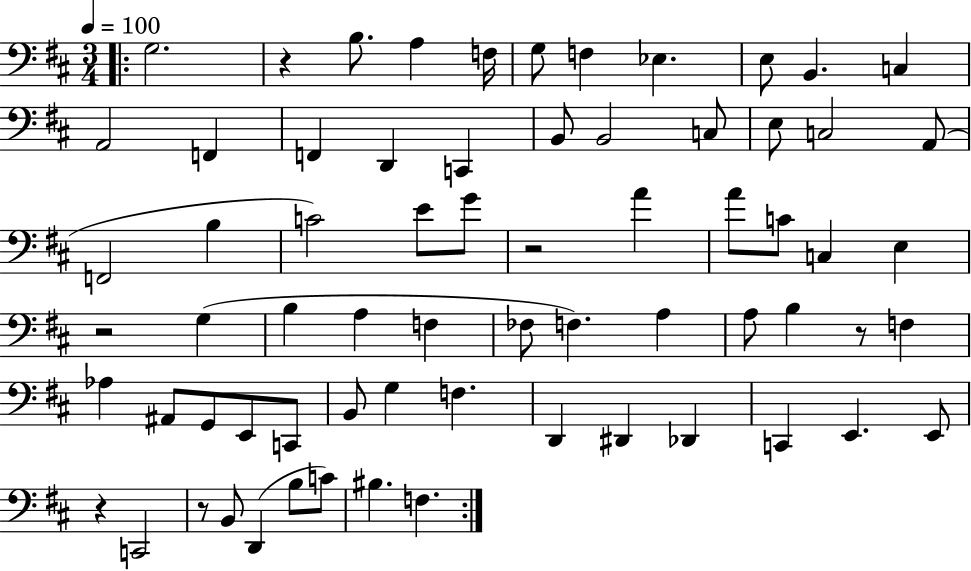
{
  \clef bass
  \numericTimeSignature
  \time 3/4
  \key d \major
  \tempo 4 = 100
  \repeat volta 2 { \bar ".|:" g2. | r4 b8. a4 f16 | g8 f4 ees4. | e8 b,4. c4 | \break a,2 f,4 | f,4 d,4 c,4 | b,8 b,2 c8 | e8 c2 a,8( | \break f,2 b4 | c'2) e'8 g'8 | r2 a'4 | a'8 c'8 c4 e4 | \break r2 g4( | b4 a4 f4 | fes8 f4.) a4 | a8 b4 r8 f4 | \break aes4 ais,8 g,8 e,8 c,8 | b,8 g4 f4. | d,4 dis,4 des,4 | c,4 e,4. e,8 | \break r4 c,2 | r8 b,8 d,4( b8 c'8) | bis4. f4. | }
}